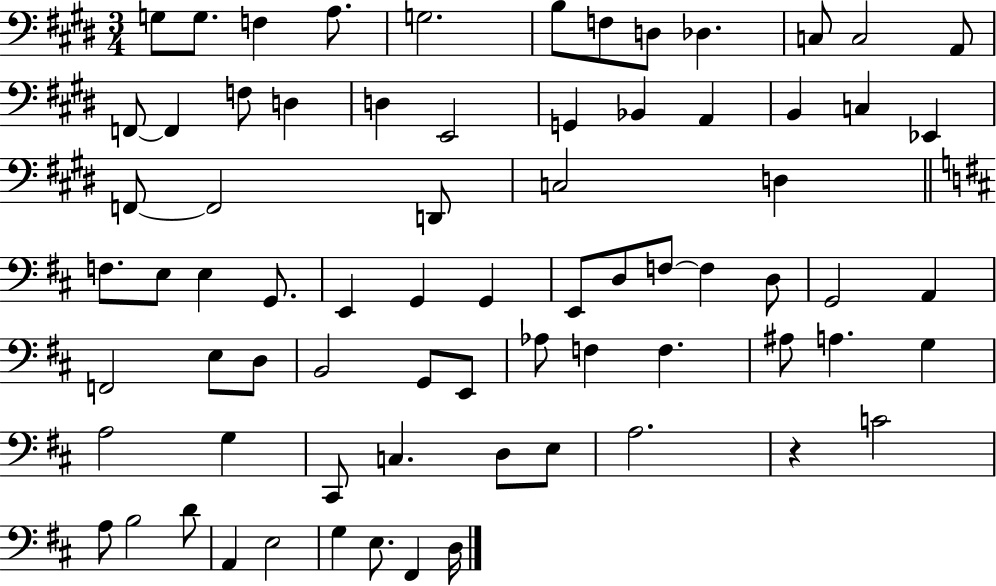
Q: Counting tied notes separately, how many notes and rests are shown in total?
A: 73